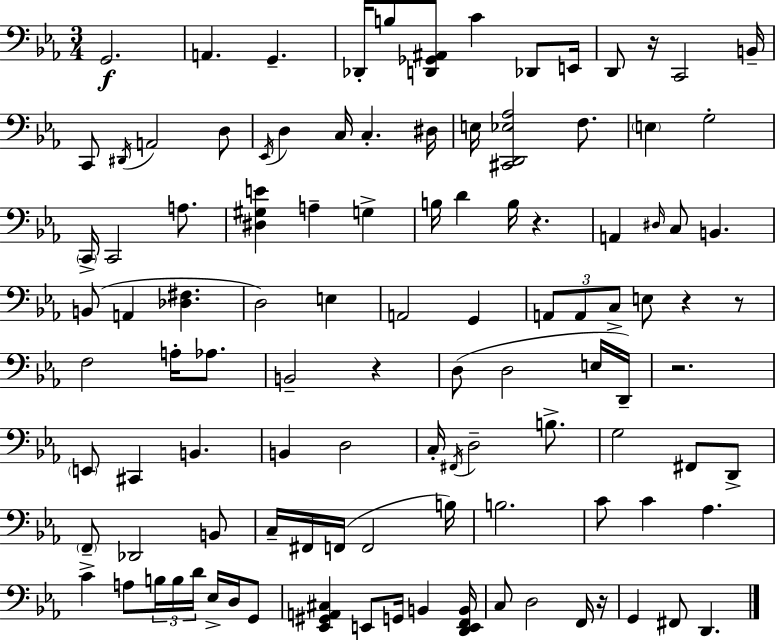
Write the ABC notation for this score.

X:1
T:
M:3/4
L:1/8
K:Eb clef=bass
!f!G,,6 | =A,,3 !tenuto!G,,3 | ._D,,/2 =B, [=D,,_G,,^A,,] C2 _D,, =E,,/2 | D,, z/2 C,,4 !tenuto!=B,,/2 |
C,, {/^D,,/2} =A,,4 =D, | {/E,,/2} D,2 C,/2 .C,3 ^D,/2 | =E,/2 [^C,,D,,_E,A,]4 F,3/2 | =E,2 .G,4 |
!accent!C,,/2 C,,4 =A,3/2 | [^D,^G,=E]2 !tenuto!=A,2 !accent!=G,2 | =B,/2 D2 =B,/2 z3 | =A,,2 {^D,/2} C, =B,,3 |
(=B,, =A,,2 [_D,^F,]3 | D,4) =E,2 | =A,,4 G,,2 | (3=A,, =A,, !accent!C, =E, z2 z |
F,4 .=A,/2 _A,3/2 | !tenuto!=B,,4 z2 | (D, D,4 =E,/2 !tenuto!D,,/2) | z6 |
=E,, ^C,,2 =B,,3 | =B,,2 D,4 | .C,/2 {/^F,,/2} !tenuto!D,4 !accent!=B,3/2 | G,4 ^F,, !accent!D,, |
!tenuto!F,, _D,,4 =B,, | !tenuto!C,/2 ^F,,/2 (=F,,/2 =F,,4 =B,/2) | =B,6 | C C2 A,3 |
!accent!C2 =A, (3=B,/2 =B,/2 D/2 !accent!E,/2 D,/2 G,, | [E,,^G,,=A,,^C,]2 =E,, =G,,/2 =B,,2 [D,,=E,,F,,=B,,]/2 | C, D,4 F,,/2 z/2 | G,,2 ^F,, D,,3 |]